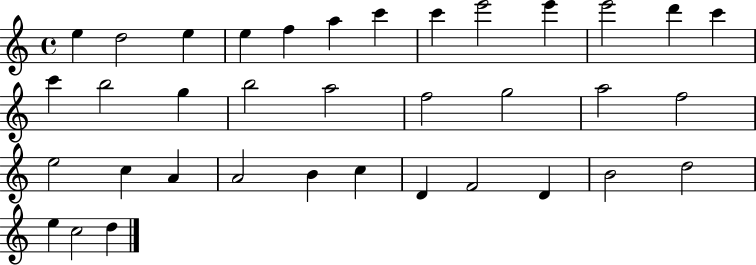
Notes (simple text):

E5/q D5/h E5/q E5/q F5/q A5/q C6/q C6/q E6/h E6/q E6/h D6/q C6/q C6/q B5/h G5/q B5/h A5/h F5/h G5/h A5/h F5/h E5/h C5/q A4/q A4/h B4/q C5/q D4/q F4/h D4/q B4/h D5/h E5/q C5/h D5/q